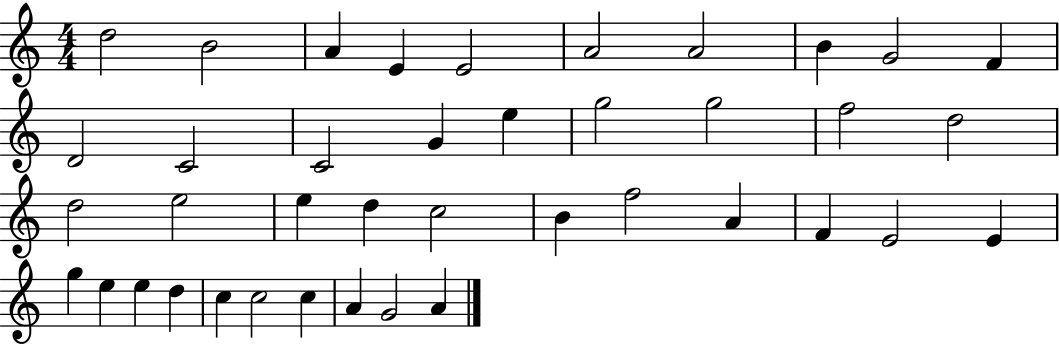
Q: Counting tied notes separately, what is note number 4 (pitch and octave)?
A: E4